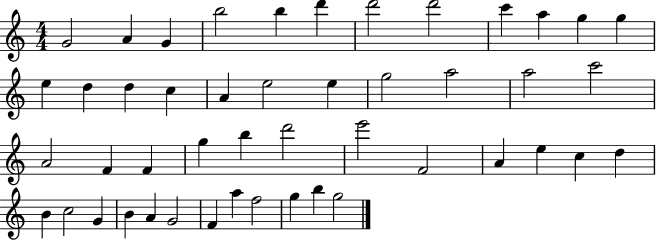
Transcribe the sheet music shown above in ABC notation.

X:1
T:
M:4/4
L:1/8
K:C
G4 A2 G2 | b4 b2 d'2 | d'4 d'4 | c'2 a2 g2 g2 |
e2 d2 d2 c2 | A2 e4 e2 | g4 a4 | a4 c'4 |
A4 F2 F2 | g2 b2 d'4 | e'4 F4 | A2 e2 c2 d2 |
B2 c4 G2 | B2 A2 G4 | F2 a2 f4 | g2 b2 g4 |]